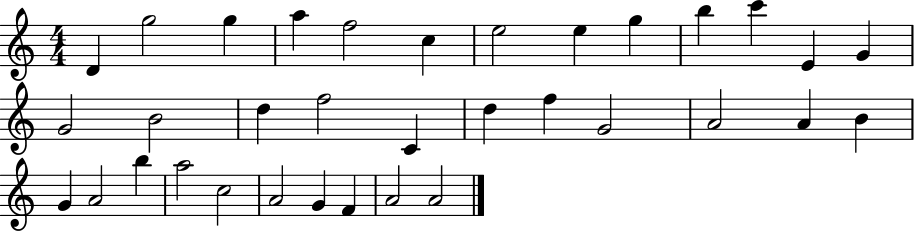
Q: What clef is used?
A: treble